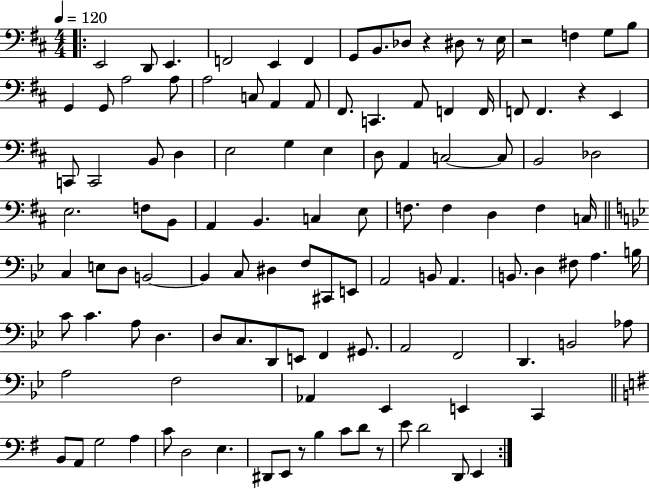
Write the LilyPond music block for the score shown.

{
  \clef bass
  \numericTimeSignature
  \time 4/4
  \key d \major
  \tempo 4 = 120
  \repeat volta 2 { \bar ".|:" e,2 d,8 e,4. | f,2 e,4 f,4 | g,8 b,8. des8 r4 dis8 r8 e16 | r2 f4 g8 b8 | \break g,4 g,8 a2 a8 | a2 c8 a,4 a,8 | fis,8. c,4. a,8 f,4 f,16 | f,8 f,4. r4 e,4 | \break c,8 c,2 b,8 d4 | e2 g4 e4 | d8 a,4 c2~ c8 | b,2 des2 | \break e2. f8 b,8 | a,4 b,4. c4 e8 | f8. f4 d4 f4 c16 | \bar "||" \break \key g \minor c4 e8 d8 b,2~ | b,4 c8 dis4 f8 cis,8 e,8 | a,2 b,8 a,4. | b,8. d4 fis8 a4. b16 | \break c'8 c'4. a8 d4. | d8 c8. d,8 e,8 f,4 gis,8. | a,2 f,2 | d,4. b,2 aes8 | \break a2 f2 | aes,4 ees,4 e,4 c,4 | \bar "||" \break \key g \major b,8 a,8 g2 a4 | c'8 d2 e4. | dis,8 e,8 r8 b4 c'8 d'8 r8 | e'8 d'2 d,8 e,4 | \break }
}